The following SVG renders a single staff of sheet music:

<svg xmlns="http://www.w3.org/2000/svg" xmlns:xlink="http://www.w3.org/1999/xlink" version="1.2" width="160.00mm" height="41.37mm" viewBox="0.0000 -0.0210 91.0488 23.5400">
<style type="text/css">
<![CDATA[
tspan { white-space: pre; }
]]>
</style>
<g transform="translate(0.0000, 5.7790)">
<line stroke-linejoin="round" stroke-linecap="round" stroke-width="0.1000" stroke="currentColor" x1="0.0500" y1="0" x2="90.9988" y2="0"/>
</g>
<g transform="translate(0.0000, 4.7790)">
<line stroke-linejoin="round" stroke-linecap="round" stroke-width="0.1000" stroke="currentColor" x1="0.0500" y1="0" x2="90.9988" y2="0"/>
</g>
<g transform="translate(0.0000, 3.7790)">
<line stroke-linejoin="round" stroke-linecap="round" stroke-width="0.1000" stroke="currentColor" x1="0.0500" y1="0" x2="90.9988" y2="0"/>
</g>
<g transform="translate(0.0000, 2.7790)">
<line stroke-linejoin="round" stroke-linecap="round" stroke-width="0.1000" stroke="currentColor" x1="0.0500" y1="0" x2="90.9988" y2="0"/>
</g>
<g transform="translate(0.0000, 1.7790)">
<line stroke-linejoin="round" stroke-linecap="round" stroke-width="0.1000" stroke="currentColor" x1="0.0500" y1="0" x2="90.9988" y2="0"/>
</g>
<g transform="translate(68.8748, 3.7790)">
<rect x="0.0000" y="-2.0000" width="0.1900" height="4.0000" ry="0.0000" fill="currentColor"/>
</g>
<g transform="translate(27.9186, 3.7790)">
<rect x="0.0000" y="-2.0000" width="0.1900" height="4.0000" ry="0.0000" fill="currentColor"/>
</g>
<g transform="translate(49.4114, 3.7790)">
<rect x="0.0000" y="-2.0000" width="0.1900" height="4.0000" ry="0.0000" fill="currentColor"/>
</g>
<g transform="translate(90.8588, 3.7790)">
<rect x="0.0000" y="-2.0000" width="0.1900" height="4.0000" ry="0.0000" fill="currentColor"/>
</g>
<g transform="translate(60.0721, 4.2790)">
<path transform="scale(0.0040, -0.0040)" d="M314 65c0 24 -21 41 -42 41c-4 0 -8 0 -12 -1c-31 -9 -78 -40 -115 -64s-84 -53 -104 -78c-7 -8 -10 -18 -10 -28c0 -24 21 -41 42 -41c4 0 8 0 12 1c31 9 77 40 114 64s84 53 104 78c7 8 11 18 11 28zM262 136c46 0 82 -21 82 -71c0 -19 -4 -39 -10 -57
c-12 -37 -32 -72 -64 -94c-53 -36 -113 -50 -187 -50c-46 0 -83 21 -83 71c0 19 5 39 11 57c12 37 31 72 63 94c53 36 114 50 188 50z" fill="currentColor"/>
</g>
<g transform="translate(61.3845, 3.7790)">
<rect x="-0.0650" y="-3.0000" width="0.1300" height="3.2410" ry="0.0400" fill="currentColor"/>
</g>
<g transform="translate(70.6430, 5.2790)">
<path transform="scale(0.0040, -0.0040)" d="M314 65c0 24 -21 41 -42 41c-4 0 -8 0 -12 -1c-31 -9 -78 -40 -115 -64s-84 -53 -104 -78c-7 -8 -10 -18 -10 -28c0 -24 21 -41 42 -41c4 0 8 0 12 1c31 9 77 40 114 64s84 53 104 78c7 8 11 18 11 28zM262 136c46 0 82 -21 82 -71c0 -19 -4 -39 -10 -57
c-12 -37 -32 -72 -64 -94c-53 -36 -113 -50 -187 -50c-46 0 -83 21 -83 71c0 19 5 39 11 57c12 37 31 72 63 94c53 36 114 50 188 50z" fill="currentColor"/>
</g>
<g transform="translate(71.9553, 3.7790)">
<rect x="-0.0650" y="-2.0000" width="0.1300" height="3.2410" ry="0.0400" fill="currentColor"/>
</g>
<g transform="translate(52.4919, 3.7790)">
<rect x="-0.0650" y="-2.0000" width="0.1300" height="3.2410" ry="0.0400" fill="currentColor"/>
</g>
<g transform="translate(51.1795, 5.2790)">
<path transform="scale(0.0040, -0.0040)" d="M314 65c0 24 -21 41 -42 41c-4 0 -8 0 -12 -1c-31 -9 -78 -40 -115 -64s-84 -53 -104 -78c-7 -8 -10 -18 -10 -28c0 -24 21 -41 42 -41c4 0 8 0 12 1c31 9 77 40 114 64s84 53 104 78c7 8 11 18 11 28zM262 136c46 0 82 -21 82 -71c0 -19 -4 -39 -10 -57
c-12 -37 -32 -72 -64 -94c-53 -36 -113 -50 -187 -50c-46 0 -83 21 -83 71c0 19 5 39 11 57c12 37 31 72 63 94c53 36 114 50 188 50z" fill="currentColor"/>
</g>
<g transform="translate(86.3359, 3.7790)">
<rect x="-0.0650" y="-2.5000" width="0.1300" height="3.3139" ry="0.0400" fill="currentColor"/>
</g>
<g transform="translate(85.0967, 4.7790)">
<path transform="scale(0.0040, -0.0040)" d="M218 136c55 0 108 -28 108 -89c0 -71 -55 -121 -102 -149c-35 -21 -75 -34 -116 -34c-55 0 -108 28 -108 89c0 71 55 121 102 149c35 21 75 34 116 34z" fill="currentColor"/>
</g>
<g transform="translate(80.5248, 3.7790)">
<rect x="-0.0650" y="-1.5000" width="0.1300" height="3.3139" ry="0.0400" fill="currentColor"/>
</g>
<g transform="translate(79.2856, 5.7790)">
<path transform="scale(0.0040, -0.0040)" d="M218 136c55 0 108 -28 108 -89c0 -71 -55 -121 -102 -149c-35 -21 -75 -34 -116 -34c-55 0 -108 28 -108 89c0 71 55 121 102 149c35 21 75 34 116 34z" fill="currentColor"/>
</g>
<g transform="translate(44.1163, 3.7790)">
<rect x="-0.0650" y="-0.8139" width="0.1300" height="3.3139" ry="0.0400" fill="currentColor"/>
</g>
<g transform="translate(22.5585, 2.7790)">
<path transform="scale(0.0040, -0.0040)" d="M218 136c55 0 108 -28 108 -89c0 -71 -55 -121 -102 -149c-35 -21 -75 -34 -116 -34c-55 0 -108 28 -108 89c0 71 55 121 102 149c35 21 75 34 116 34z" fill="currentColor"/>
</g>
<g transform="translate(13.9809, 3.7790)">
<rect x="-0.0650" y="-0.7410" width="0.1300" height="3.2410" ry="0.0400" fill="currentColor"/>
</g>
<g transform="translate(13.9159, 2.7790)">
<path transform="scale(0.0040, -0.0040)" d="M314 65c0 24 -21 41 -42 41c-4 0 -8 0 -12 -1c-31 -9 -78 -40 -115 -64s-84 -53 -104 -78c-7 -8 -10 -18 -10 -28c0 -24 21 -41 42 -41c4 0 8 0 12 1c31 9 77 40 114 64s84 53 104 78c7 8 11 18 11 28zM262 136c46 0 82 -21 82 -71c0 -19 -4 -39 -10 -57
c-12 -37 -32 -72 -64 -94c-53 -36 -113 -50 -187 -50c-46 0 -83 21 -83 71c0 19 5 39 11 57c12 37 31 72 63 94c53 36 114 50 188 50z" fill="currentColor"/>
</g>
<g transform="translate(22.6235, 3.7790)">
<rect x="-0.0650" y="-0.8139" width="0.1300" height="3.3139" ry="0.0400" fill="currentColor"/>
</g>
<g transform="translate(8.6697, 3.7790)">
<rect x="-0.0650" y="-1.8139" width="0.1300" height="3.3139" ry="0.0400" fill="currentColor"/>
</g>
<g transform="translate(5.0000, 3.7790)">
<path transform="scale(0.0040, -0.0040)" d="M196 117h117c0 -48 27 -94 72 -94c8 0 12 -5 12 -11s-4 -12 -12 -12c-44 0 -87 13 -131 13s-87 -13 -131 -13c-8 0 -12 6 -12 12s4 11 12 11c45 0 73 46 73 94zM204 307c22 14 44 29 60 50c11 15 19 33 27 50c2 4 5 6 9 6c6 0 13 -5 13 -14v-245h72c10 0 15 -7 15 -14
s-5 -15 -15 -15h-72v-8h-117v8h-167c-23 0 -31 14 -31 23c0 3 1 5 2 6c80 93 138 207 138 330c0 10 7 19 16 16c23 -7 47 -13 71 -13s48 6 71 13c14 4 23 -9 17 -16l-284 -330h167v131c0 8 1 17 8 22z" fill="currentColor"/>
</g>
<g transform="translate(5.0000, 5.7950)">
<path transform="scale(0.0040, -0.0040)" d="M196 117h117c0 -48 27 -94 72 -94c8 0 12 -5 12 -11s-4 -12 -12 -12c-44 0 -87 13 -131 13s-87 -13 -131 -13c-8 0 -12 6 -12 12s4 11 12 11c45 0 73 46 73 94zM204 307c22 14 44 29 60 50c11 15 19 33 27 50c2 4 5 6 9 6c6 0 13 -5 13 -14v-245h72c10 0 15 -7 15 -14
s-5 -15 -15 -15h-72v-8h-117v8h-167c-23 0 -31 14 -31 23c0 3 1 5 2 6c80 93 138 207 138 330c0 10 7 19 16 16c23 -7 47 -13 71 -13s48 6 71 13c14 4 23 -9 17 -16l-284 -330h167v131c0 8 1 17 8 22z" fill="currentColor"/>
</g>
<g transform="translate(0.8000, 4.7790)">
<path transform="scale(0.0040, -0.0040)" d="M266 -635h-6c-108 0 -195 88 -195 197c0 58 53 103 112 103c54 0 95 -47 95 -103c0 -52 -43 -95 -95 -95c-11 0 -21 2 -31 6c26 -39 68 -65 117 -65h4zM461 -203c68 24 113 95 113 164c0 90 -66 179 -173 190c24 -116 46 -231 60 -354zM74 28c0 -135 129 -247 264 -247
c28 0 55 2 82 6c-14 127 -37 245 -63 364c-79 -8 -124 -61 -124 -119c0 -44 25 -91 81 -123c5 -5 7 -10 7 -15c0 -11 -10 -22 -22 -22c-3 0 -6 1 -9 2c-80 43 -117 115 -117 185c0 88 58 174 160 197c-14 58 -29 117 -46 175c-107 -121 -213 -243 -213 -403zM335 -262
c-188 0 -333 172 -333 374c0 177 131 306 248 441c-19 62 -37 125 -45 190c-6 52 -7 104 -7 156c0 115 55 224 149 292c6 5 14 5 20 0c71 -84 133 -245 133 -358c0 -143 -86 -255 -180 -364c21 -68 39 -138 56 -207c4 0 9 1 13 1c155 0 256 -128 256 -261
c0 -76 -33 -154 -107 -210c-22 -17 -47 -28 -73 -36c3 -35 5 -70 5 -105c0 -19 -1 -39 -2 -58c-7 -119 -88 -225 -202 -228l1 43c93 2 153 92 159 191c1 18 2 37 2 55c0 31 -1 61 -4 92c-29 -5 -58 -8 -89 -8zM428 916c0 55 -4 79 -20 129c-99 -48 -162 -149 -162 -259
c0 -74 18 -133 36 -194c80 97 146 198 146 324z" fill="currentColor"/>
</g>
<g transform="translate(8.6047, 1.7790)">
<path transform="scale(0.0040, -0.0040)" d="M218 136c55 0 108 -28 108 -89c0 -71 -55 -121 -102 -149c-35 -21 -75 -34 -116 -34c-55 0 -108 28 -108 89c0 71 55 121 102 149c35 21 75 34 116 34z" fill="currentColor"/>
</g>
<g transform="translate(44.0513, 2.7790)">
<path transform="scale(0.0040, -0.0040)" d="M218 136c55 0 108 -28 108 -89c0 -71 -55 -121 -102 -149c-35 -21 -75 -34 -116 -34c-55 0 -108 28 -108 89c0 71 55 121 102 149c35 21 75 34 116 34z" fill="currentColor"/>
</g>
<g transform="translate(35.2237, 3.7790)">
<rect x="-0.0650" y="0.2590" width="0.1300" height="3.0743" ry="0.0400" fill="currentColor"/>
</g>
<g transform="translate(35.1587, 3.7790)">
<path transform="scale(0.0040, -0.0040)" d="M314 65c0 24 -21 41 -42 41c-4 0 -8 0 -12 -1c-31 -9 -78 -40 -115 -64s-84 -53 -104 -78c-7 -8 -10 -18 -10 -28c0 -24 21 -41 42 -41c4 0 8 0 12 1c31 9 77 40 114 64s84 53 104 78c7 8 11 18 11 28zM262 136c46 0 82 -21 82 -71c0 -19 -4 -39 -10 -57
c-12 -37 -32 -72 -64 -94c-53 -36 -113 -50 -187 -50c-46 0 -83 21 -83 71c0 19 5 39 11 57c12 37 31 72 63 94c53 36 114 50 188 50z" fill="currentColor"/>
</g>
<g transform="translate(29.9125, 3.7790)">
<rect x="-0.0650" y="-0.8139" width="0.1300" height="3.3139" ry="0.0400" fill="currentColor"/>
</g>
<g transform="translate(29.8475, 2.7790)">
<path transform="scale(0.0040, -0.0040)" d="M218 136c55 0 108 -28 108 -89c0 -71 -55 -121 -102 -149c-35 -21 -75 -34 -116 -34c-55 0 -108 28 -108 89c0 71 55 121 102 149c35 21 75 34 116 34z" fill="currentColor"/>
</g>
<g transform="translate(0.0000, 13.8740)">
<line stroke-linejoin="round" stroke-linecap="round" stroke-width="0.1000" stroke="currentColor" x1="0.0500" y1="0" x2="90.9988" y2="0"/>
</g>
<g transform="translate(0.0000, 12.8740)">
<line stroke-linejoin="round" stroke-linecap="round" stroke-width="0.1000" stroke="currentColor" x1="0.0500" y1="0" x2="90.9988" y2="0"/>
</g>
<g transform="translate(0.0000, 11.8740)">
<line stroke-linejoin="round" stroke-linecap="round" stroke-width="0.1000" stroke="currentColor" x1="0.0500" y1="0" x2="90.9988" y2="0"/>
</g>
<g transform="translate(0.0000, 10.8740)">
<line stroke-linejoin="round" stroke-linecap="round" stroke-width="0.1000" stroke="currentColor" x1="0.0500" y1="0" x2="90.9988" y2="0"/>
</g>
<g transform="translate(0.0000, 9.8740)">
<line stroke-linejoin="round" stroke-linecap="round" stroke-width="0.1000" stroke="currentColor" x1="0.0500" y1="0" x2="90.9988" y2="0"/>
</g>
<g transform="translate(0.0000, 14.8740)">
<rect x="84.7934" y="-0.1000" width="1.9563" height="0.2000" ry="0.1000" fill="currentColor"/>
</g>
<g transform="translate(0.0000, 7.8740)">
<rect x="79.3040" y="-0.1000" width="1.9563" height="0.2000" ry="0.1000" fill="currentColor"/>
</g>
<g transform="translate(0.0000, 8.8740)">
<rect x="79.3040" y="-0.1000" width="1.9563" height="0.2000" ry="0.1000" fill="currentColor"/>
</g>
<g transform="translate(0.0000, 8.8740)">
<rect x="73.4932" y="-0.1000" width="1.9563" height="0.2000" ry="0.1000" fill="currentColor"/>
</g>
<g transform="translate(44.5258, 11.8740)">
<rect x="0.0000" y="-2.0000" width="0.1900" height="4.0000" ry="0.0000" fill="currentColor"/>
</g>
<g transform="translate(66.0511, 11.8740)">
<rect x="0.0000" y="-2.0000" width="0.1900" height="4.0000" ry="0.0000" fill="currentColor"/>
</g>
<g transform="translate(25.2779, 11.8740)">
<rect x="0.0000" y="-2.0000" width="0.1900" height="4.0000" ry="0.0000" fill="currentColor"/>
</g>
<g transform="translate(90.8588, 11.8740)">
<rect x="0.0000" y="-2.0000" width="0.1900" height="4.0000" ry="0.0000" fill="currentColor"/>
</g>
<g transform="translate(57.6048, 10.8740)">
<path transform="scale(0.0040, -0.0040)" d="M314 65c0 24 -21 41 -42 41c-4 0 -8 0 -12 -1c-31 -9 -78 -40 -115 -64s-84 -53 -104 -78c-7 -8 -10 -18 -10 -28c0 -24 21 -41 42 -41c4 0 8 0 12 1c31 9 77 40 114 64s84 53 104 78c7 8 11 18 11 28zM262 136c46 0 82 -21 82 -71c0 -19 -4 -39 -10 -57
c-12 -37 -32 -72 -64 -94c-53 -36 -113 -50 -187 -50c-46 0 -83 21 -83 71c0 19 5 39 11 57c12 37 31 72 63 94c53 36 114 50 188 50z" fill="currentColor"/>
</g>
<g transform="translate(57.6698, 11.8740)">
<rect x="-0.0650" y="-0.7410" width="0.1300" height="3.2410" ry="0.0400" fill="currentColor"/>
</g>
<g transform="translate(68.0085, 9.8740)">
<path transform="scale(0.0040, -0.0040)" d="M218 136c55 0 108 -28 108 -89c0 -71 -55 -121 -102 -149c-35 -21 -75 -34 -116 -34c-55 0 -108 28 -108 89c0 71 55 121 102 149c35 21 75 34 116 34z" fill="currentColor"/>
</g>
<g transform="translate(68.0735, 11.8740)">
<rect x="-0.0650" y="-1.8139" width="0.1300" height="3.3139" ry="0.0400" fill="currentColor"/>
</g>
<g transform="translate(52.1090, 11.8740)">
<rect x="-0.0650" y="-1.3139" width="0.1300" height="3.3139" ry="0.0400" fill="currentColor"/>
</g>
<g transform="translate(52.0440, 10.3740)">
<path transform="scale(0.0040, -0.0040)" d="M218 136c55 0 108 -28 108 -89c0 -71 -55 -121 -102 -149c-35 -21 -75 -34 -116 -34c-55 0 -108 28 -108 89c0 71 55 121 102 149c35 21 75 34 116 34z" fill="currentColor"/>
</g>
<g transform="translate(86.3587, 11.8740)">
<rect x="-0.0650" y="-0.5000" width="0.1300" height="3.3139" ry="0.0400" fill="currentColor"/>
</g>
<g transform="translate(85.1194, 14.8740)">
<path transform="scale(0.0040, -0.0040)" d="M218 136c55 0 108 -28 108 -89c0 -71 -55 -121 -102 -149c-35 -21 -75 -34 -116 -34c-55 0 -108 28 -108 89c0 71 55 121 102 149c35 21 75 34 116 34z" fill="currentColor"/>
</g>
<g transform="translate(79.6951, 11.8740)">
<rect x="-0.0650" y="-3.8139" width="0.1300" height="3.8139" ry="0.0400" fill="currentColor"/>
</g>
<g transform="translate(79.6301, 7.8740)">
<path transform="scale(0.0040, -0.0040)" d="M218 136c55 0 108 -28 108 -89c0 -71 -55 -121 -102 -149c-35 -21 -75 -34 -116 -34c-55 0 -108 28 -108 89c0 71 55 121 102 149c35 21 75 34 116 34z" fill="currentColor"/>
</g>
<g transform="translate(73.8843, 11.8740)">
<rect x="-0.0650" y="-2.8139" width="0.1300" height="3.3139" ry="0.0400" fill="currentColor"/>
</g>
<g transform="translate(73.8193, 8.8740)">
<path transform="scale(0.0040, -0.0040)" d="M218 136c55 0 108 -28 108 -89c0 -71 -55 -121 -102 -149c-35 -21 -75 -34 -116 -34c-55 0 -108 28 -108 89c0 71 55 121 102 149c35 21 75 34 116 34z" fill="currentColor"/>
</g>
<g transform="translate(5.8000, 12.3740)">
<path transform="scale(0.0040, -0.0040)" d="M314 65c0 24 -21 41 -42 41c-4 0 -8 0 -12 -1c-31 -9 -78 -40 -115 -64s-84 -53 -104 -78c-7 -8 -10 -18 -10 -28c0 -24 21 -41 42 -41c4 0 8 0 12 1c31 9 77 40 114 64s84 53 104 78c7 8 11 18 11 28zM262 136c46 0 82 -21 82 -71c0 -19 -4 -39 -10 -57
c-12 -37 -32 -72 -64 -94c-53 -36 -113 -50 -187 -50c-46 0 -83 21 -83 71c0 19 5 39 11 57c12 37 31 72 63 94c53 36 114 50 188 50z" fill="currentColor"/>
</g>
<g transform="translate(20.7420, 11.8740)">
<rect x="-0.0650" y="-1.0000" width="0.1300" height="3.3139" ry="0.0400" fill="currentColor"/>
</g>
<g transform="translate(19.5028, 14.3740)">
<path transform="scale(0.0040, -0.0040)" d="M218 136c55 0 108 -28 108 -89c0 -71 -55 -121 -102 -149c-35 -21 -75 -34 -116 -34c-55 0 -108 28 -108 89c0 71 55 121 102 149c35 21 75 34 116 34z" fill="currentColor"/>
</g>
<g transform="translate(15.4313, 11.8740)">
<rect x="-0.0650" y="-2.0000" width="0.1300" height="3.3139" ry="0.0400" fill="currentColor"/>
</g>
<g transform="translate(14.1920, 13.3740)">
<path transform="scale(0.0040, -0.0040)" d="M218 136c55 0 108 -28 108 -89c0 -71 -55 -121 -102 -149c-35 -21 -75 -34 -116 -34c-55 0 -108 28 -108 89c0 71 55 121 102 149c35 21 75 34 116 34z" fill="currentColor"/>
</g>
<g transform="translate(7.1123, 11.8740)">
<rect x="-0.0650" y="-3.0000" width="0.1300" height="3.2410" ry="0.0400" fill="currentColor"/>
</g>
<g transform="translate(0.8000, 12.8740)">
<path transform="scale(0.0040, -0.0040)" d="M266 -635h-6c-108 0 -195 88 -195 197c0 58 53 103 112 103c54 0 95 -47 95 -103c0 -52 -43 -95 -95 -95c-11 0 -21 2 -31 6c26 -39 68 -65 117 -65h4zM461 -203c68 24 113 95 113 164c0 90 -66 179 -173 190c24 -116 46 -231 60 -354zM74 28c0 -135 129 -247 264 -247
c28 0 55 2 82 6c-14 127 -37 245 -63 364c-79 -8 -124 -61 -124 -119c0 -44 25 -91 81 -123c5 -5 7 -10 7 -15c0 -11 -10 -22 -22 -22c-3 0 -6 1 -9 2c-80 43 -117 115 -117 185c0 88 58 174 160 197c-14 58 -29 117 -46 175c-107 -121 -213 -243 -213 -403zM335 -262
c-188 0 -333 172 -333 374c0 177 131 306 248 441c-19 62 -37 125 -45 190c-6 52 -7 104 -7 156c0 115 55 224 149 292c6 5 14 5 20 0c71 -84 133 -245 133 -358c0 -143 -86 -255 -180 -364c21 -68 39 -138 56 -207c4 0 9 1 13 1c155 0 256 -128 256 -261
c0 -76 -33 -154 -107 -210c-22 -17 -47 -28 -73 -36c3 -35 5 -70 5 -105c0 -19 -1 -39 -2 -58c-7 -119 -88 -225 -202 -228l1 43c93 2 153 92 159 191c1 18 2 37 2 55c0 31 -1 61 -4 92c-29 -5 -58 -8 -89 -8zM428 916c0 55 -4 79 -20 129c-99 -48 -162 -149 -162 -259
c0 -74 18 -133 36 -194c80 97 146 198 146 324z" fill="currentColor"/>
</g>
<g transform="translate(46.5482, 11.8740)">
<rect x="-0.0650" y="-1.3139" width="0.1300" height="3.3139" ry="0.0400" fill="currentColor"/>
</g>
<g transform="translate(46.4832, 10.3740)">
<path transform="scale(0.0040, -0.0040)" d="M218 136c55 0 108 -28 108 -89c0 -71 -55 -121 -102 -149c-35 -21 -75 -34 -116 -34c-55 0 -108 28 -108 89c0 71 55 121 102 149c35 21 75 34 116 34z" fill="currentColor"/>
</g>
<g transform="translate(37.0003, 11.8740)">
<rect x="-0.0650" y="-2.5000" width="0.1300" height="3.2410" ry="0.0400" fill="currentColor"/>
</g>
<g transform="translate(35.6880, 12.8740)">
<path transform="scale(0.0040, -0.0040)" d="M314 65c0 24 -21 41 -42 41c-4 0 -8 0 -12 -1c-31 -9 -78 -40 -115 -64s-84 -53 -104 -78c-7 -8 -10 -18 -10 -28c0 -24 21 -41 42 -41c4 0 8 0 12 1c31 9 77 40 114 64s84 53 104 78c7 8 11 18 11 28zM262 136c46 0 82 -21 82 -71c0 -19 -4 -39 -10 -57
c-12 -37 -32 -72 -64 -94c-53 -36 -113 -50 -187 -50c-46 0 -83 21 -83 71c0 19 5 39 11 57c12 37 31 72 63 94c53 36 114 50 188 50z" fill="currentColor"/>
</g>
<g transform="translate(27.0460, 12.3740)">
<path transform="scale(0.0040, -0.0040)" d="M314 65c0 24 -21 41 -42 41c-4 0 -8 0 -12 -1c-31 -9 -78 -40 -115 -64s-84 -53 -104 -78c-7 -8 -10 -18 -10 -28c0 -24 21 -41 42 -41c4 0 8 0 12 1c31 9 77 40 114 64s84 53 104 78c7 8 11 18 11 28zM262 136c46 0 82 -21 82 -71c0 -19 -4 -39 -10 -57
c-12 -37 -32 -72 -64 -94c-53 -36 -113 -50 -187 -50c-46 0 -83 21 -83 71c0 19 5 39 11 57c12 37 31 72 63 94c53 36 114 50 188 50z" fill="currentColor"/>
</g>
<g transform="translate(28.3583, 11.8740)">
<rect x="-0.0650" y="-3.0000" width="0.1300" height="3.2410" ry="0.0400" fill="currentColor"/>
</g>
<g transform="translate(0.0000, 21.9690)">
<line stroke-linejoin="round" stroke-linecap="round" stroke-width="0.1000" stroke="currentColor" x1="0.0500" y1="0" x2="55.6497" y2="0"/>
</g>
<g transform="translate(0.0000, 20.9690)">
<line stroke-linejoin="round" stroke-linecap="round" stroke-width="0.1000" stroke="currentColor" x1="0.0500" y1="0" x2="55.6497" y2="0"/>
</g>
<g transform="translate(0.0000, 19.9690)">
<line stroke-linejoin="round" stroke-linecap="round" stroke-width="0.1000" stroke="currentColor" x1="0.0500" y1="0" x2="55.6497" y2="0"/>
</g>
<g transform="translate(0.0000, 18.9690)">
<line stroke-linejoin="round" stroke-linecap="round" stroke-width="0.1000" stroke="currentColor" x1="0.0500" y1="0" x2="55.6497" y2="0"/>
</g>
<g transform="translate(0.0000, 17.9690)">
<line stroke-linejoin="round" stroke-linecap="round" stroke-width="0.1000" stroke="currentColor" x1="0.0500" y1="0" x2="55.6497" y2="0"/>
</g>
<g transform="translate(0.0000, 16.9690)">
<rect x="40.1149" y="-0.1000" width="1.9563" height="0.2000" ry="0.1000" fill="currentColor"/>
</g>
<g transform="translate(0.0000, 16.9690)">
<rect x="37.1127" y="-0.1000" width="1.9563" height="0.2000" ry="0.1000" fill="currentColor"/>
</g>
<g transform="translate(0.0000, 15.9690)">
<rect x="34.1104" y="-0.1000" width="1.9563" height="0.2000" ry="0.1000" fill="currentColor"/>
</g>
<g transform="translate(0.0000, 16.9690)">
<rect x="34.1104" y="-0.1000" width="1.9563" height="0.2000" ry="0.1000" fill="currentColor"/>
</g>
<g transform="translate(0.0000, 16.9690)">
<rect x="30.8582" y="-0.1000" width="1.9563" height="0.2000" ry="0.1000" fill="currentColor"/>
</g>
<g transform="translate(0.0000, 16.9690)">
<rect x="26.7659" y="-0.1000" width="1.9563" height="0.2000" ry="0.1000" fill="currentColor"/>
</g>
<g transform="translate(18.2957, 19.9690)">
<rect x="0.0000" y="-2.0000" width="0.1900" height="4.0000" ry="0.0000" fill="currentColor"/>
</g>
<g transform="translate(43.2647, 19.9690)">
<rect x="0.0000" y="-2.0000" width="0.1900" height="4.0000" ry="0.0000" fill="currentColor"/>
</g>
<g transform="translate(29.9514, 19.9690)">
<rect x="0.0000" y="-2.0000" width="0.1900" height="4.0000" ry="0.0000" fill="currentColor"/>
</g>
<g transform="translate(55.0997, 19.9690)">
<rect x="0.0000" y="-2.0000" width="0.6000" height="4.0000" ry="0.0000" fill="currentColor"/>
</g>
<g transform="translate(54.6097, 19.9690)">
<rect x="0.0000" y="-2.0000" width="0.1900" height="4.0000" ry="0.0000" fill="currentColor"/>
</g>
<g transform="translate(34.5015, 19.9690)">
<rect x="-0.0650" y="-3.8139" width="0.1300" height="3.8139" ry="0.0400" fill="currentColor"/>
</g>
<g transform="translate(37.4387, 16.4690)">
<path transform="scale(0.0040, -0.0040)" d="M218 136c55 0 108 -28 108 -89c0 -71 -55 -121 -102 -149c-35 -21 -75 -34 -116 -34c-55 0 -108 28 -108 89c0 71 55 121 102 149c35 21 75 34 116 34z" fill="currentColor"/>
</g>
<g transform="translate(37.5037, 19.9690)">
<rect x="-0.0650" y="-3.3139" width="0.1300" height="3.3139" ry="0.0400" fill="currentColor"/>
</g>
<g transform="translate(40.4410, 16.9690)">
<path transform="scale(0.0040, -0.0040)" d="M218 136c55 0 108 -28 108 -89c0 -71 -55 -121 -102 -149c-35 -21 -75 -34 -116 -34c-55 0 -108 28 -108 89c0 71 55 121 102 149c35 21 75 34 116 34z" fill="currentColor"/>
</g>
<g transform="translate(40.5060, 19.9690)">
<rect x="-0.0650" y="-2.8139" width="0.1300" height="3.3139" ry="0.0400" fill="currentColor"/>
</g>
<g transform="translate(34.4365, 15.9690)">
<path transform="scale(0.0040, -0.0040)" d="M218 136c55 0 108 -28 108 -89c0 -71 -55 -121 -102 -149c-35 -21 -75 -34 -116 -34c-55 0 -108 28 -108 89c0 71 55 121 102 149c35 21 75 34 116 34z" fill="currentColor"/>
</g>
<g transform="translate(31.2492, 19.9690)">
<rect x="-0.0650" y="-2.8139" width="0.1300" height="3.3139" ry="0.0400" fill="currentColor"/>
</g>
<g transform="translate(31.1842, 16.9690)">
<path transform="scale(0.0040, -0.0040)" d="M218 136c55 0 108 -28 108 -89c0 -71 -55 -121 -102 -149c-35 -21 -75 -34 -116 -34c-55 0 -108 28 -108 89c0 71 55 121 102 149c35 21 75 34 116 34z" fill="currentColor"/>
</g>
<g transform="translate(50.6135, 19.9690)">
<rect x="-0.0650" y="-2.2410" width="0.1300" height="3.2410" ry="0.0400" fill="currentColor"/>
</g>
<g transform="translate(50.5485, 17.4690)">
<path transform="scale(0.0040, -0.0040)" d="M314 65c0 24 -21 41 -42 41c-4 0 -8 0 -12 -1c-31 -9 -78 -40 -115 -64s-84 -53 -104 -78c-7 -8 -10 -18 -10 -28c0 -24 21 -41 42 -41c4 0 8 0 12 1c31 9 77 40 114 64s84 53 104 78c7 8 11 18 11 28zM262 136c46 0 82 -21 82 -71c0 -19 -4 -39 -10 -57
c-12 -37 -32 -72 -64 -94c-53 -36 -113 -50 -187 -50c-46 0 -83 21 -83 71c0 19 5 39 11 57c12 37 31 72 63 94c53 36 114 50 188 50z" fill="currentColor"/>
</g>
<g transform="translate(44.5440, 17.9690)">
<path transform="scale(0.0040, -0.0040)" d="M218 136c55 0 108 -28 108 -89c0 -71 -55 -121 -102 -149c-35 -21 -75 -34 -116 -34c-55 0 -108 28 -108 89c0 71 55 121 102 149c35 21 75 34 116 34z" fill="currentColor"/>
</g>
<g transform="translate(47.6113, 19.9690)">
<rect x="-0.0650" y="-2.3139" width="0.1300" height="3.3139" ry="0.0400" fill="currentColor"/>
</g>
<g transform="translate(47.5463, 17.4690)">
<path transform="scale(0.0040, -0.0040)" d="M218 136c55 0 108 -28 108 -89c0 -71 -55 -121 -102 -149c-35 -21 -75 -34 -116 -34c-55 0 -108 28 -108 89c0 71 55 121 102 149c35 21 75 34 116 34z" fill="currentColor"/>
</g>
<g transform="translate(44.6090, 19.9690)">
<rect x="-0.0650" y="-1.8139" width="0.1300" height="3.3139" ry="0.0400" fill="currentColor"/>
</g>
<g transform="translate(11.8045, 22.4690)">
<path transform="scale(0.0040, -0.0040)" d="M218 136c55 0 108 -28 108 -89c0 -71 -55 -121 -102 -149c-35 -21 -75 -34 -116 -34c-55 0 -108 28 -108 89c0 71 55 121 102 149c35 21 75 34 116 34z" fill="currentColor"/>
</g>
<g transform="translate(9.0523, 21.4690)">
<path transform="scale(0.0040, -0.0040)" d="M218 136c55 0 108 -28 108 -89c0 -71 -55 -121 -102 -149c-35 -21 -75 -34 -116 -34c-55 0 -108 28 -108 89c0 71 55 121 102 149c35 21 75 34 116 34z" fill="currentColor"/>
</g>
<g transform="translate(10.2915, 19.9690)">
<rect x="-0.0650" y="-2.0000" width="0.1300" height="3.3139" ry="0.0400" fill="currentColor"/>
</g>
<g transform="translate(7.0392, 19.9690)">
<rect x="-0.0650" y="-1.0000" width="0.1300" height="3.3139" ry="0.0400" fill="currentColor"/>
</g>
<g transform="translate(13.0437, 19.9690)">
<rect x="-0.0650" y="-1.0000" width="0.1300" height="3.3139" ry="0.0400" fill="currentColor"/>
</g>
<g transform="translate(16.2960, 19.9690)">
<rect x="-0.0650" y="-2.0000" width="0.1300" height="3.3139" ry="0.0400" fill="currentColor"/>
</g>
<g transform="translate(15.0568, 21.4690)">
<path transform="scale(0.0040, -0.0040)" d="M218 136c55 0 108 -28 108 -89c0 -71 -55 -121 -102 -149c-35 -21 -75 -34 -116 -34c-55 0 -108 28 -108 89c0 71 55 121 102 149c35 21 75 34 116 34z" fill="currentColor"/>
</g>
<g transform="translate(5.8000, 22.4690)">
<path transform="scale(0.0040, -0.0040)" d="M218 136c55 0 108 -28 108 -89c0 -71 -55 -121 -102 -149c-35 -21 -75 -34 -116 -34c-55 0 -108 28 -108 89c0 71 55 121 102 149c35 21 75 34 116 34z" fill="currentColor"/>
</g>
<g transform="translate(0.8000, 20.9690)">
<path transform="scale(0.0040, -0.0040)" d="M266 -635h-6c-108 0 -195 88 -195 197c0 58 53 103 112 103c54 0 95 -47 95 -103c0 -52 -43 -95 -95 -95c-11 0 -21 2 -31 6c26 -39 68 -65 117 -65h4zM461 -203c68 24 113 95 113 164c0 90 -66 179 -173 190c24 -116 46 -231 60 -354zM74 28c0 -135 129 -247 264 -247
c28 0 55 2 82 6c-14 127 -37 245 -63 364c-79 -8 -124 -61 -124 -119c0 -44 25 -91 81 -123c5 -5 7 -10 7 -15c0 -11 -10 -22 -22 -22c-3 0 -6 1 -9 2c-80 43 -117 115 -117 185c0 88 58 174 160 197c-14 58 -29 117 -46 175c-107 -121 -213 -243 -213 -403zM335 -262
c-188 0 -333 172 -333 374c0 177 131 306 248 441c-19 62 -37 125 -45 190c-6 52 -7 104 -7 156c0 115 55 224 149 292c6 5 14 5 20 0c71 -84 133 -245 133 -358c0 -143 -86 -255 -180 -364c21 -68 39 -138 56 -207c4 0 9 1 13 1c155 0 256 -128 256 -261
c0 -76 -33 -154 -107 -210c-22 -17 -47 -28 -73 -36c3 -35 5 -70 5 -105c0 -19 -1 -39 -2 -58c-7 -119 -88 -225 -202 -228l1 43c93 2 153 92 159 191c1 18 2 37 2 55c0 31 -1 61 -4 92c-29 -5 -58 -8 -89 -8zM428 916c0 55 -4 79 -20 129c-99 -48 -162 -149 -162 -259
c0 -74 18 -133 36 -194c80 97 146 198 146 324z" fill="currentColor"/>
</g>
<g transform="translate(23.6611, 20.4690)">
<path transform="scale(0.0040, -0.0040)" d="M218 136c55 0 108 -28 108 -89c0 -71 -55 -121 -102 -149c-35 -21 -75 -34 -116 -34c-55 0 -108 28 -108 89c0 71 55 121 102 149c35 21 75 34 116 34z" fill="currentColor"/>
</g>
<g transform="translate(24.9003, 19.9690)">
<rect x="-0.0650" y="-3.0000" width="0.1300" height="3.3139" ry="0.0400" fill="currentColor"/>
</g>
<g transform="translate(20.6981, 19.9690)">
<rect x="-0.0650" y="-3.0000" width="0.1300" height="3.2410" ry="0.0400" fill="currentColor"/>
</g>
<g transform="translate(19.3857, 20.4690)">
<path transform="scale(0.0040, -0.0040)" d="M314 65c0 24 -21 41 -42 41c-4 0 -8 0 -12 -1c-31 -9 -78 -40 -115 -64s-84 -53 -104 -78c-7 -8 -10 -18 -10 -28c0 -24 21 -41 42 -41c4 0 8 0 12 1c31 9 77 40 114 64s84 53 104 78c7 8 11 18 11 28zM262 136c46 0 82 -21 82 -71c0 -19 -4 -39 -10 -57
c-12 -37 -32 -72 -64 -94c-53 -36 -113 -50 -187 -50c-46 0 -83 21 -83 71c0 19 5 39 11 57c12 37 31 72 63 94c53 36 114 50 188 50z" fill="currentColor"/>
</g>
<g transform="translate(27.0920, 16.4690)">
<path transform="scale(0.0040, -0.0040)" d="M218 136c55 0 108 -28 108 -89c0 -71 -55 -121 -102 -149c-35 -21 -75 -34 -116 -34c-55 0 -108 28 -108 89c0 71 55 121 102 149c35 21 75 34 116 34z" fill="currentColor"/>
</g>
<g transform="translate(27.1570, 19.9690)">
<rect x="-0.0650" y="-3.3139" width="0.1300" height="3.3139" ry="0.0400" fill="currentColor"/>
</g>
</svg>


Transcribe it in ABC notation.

X:1
T:
M:4/4
L:1/8
K:C
f2 d4 d2 | d2 B4 d2 | F4 A4 | F4 E2 G2 |
A4 F2 D2 | A4 G4 | e2 e2 d4 | f2 a2 c'2 C2 |
D2 F2 D2 F2 | A4 A2 b2 | a2 c'2 b2 a2 | f2 g2 g4 |]